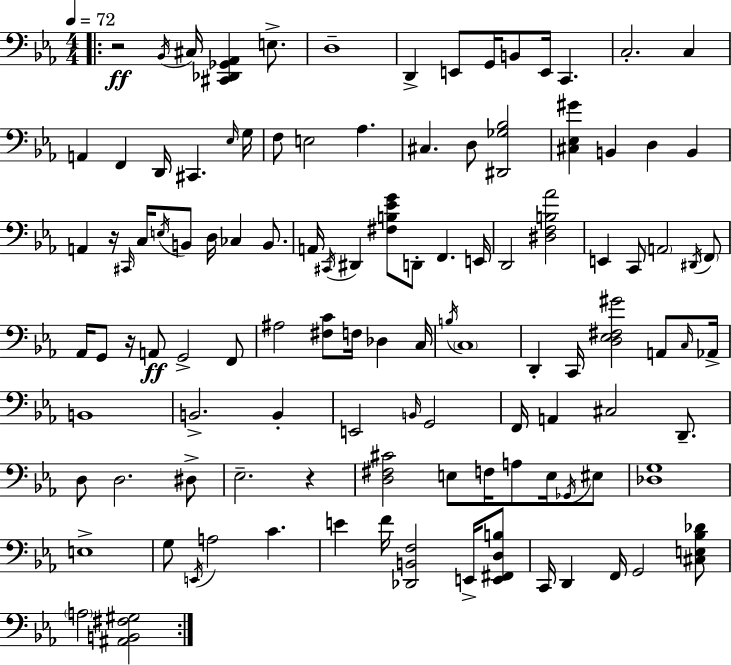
R/h {Bb2/s} C#3/s [C#2,Db2,Gb2,Ab2]/q E3/e. D3/w D2/q E2/e G2/s B2/e E2/s C2/q. C3/h. C3/q A2/q F2/q D2/s C#2/q. {Eb3/s} G3/s F3/e E3/h Ab3/q. C#3/q. D3/e [D#2,Gb3,Bb3]/h [C#3,Eb3,G#4]/q B2/q D3/q B2/q A2/q R/s {C#2/s} C3/s {E3/s} B2/e D3/s Cb3/q B2/e. A2/s {C#2/s} D#2/q [F#3,B3,Eb4,G4]/e D2/e F2/q. E2/s D2/h [D#3,F3,B3,Ab4]/h E2/q C2/e A2/h {D#2/s} F2/e Ab2/s G2/e R/s A2/e G2/h F2/e A#3/h [F#3,C4]/e F3/s Db3/q C3/s {B3/s} C3/w D2/q C2/s [D3,Eb3,F#3,G#4]/h A2/e {C3/s} Ab2/s B2/w B2/h. B2/q E2/h {B2/s} G2/h F2/s A2/q C#3/h D2/e. D3/e D3/h. D#3/e Eb3/h. R/q [D3,F#3,C#4]/h E3/e F3/s A3/e E3/s {Gb2/s} E#3/e [Db3,G3]/w E3/w G3/e {E2/s} A3/h C4/q. E4/q F4/s [Db2,B2,F3]/h E2/s [E2,F#2,D3,B3]/e C2/s D2/q F2/s G2/h [C#3,E3,Bb3,Db4]/e A3/h [A#2,B2,F#3,G#3]/h